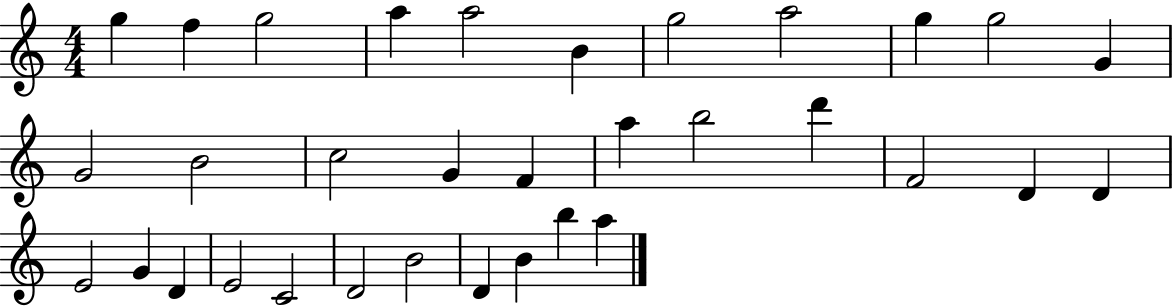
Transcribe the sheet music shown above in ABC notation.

X:1
T:
M:4/4
L:1/8
K:C
g2 f2 g4 | a2 a4 B2 | g4 a4 | g2 g4 G2 |
G4 B4 | c4 G2 F2 | a2 b4 d'2 | F4 D2 D2 |
E4 G2 D2 | E4 C4 | D4 B4 | D2 B2 b2 a2 |]